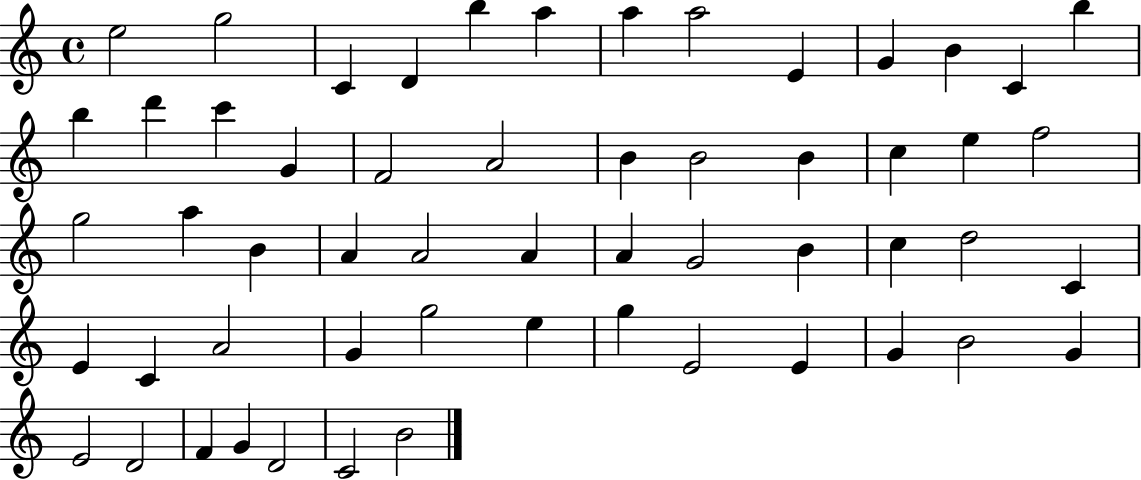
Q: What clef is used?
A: treble